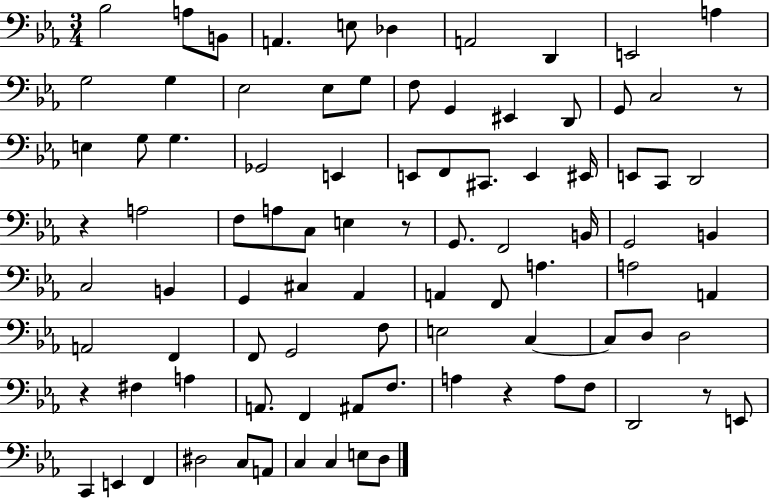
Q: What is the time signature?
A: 3/4